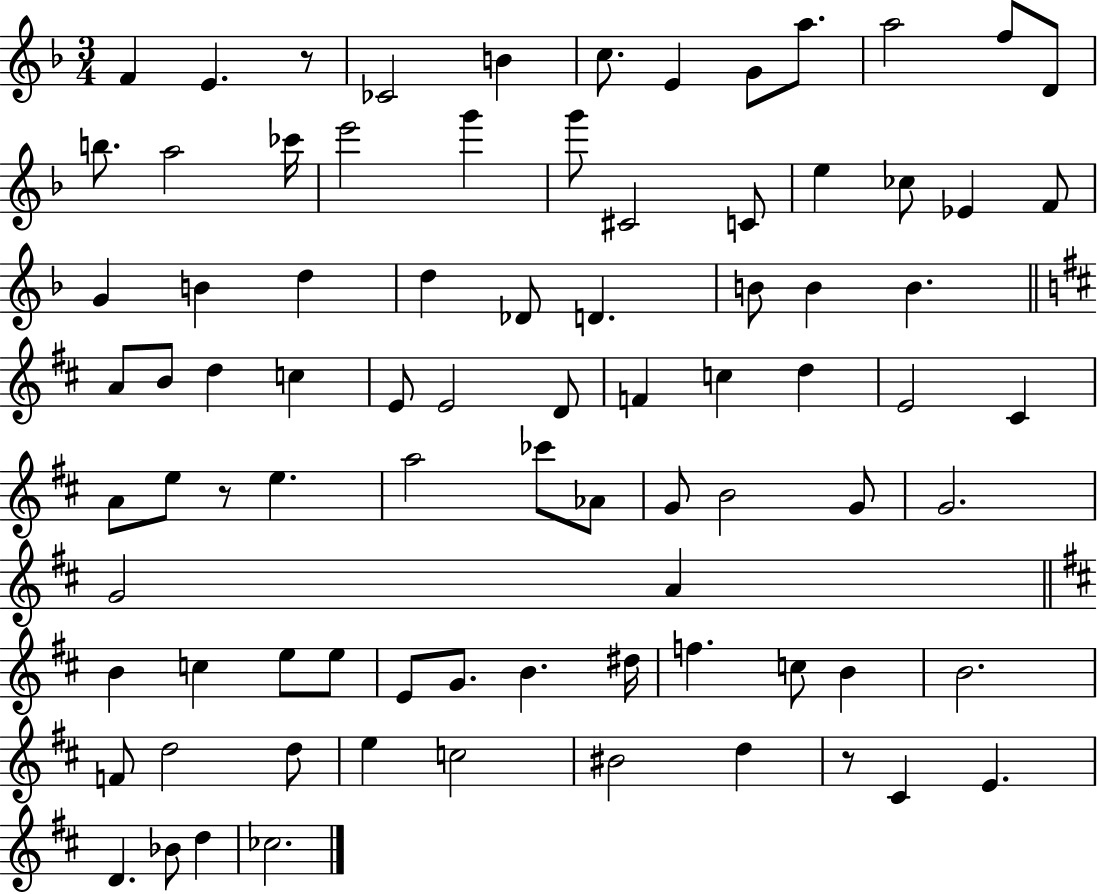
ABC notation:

X:1
T:
M:3/4
L:1/8
K:F
F2 E3 z | _C4 =B2 | c3/2 E2 G a3/2 | a4 f D |
=b3/2 a4 _c'/2 | e'4 g'2 | g' ^C4 =C | e2 _c _E2 F |
G2 =B2 d2 | d2 _D =D3 | =B =B2 =B3 ||
K:D
A B d2 =c2 | E E4 D | =F2 =c2 d2 | E4 C2 |
A e z e3 | a4 _c' _A | G B4 G | G6 |
G4 A2 ||
K:Bm
B2 =c2 e e | E G3/2 B3 ^d/2 | =f3 =c B2 | B6 |
=F d4 d | e2 =c4 | ^B4 d2 | z C2 E3 |
D3 _B d2 | _c6 |]